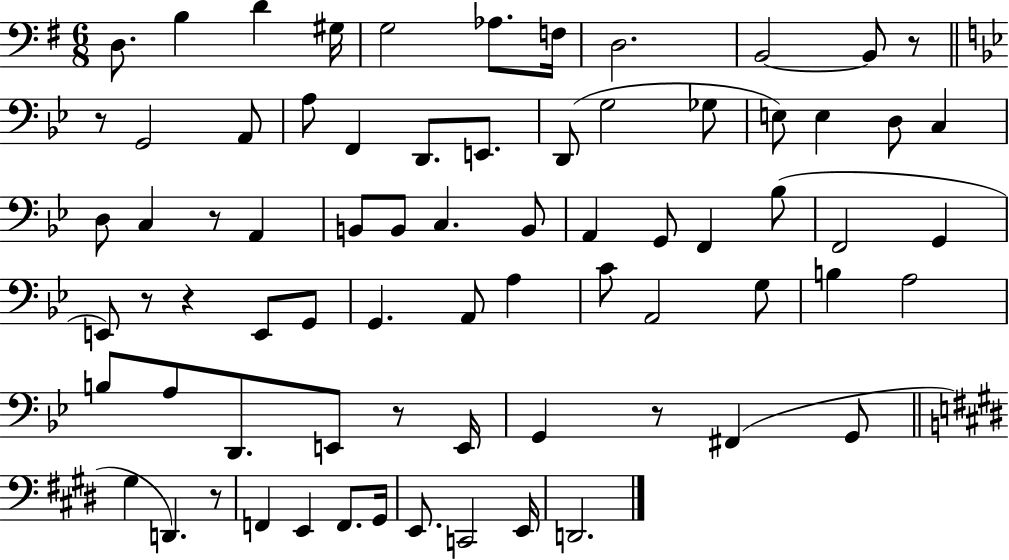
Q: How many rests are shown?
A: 8